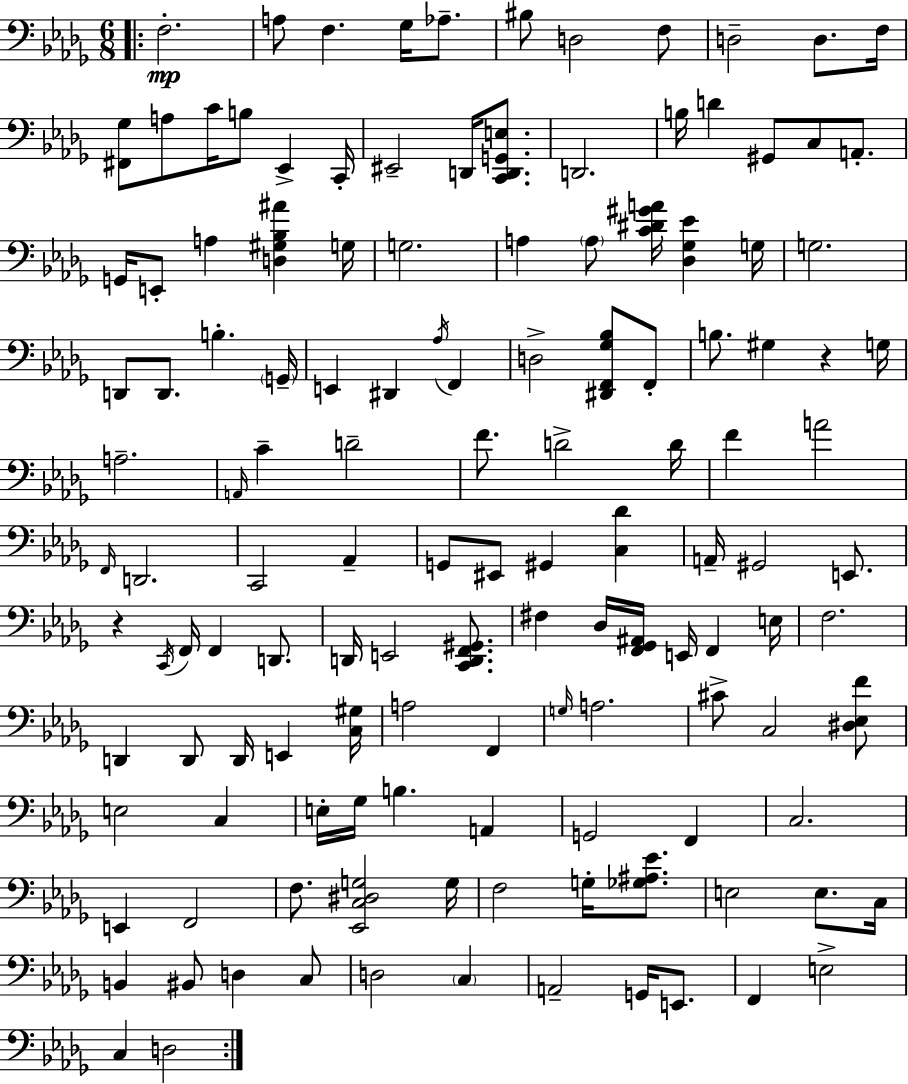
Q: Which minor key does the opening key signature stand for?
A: Bb minor